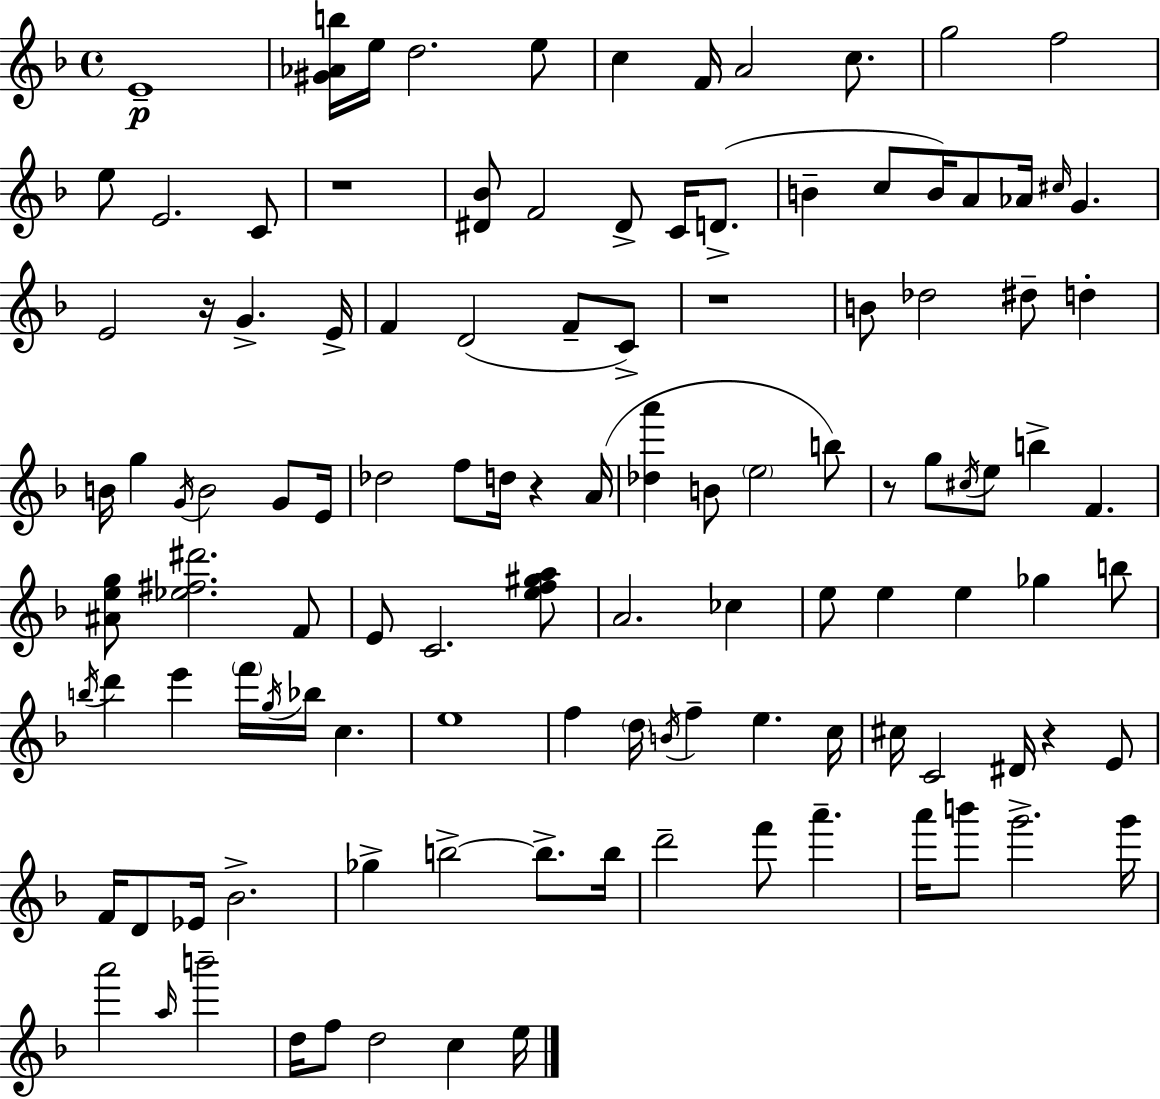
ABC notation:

X:1
T:
M:C
L:1/8
K:F
!p!!tenuto!E8 | [^G_A=b]/2 e/2 d6 e | c2 F/2 A4 c3/2 | g4 f4 |
e E6 C | z8 | [^DB] F4 !accent!^D C/2 (!accent!=D3/2 | !tenuto!=B2 c =B/2) A _A/2 {^c/2} G3 |
E4 z/2 !accent!G3 !accent!E/2 | F2 (D4 !tenuto!F !accent!C) | z8 | =B _d4 !tenuto!^d .=d2 |
=B/2 g2 {/G/2} =B4 G E/2 | _d4 f =d/2 z2 (A/2 | [_da']2 =B e4 =b) | z g {/^c/2} e !accent!=b2 F3 |
[^Aeg] [_e^f^d']6 =F | E C6 [ef^ga] | A6 _c2 | e e2 e2 _g2 =b |
{/=b/2} d'2 e'2 f'/2 {/g/2} _b/2 c3 | e8 | f2 d/2 {/=B/2} !tenuto!f2 e3 c/2 | ^c/2 =C4 ^D/2 z2 E |
F/2 D _E/2 !accent!B6 | !accent!_g2 !accent!=b4- !accent!=b3/2 =b/2 | !tenuto!d'4 f' !tenuto!a'3 | a'/2 =b' !accent!g'6 g'/2 |
a'4 {a/2} !tenuto!=b'4 | d/2 f d4 c2 e/2 |]